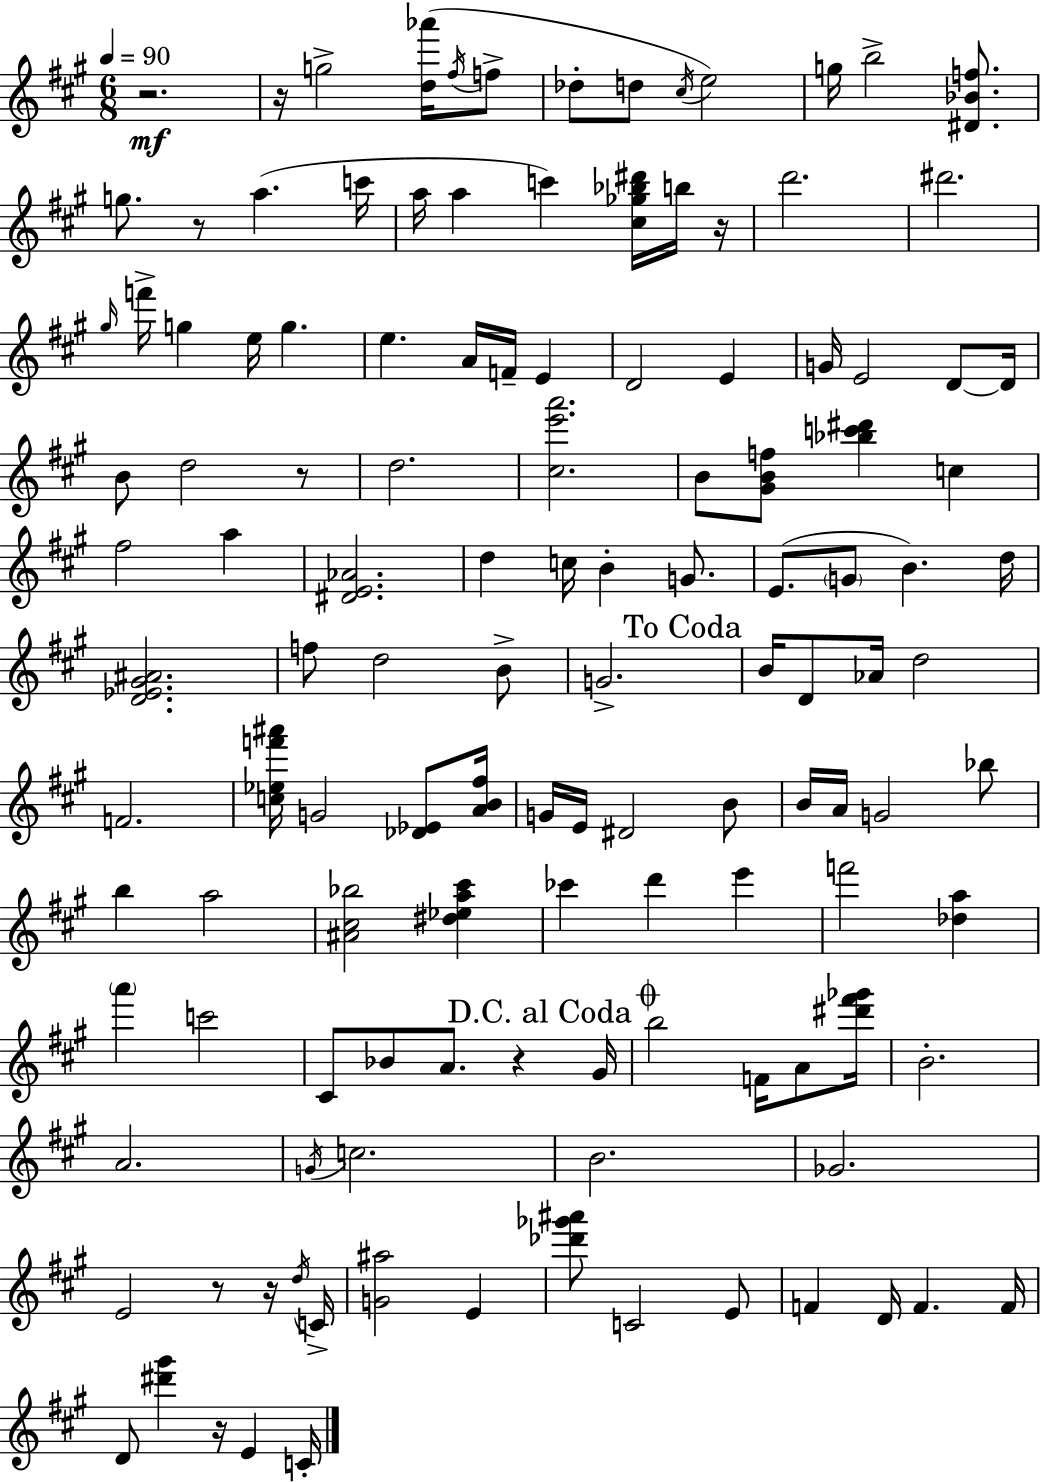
R/h. R/s G5/h [D5,Ab6]/s {F#5/s} F5/e Db5/e D5/e {C#5/s} E5/h G5/s B5/h [D#4,Bb4,F5]/e. G5/e. R/e A5/q. C6/s A5/s A5/q C6/q [C#5,Gb5,Bb5,D#6]/s B5/s R/s D6/h. D#6/h. {G#5/s} F6/s G5/q E5/s G5/q. E5/q. A4/s F4/s E4/q D4/h E4/q G4/s E4/h D4/e D4/s B4/e D5/h R/e D5/h. [C#5,E6,A6]/h. B4/e [G#4,B4,F5]/e [Bb5,C6,D#6]/q C5/q F#5/h A5/q [D#4,E4,Ab4]/h. D5/q C5/s B4/q G4/e. E4/e. G4/e B4/q. D5/s [D4,Eb4,G#4,A#4]/h. F5/e D5/h B4/e G4/h. B4/s D4/e Ab4/s D5/h F4/h. [C5,Eb5,F6,A#6]/s G4/h [Db4,Eb4]/e [A4,B4,F#5]/s G4/s E4/s D#4/h B4/e B4/s A4/s G4/h Bb5/e B5/q A5/h [A#4,C#5,Bb5]/h [D#5,Eb5,A5,C#6]/q Cb6/q D6/q E6/q F6/h [Db5,A5]/q A6/q C6/h C#4/e Bb4/e A4/e. R/q G#4/s B5/h F4/s A4/e [D#6,F#6,Gb6]/s B4/h. A4/h. {G4/s} C5/h. B4/h. Gb4/h. E4/h R/e R/s {D5/s} C4/s [G4,A#5]/h E4/q [Db6,Gb6,A#6]/e C4/h E4/e F4/q D4/s F4/q. F4/s D4/e [D#6,G#6]/q R/s E4/q C4/s